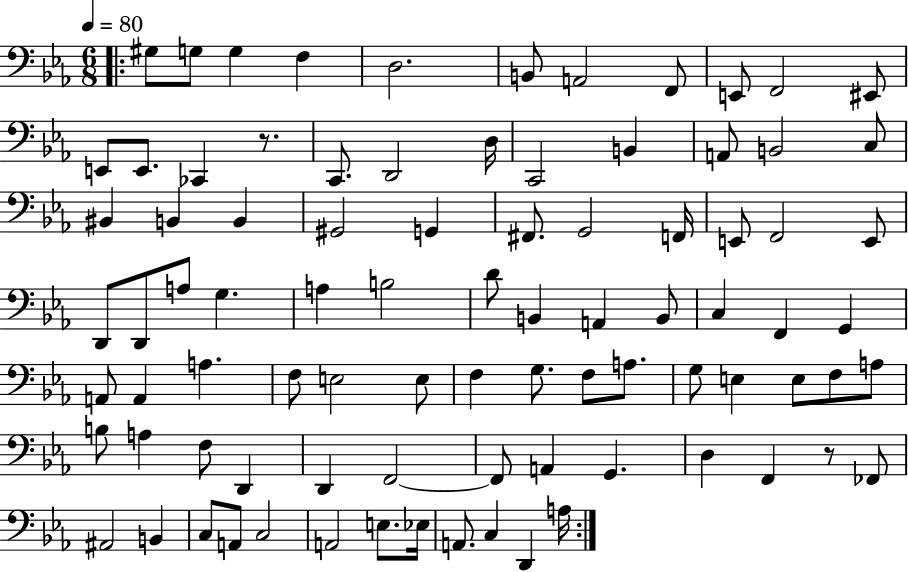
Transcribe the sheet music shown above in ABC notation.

X:1
T:
M:6/8
L:1/8
Q:1/4=80
K:Eb clef=bass
|: ^G, =G, =G,2 F,2 | D,6 | =B,, =A,,4 F,, | =E,, F,,4 ^E,, |
=E,, =E,,3/2 _C,,2 z3/2 | C,,3/2 D,,4 D,/2 | C,,4 =B,,2 | =A,, =B,,4 C, |
^B,,2 =B,,2 =B,,2 | ^G,,4 =G,,2 | ^F,,3/2 G,,4 =F,,/2 | =E,, F,,4 =E,, |
D,, D,, =A, G,3 | =A,2 =B,4 | D =B,,2 =A,,2 =B,, | C,2 F,,2 G,,2 |
=A,, =A,,2 =A,3 | F, =E,4 =E, | F,2 G,3/2 F, =A,3/2 | G, =E,2 =E, F, =A, |
=B, =A,2 F, D,,2 | D,,2 F,,4- | F,, =A,,2 G,,3 | D,2 F,,2 z _F,, |
^A,,4 =B,,2 | C, =A,, C,4 | =A,,4 =E,3/2 _E,/2 | =A,,3/2 C,2 D,,2 =A,/2 :|